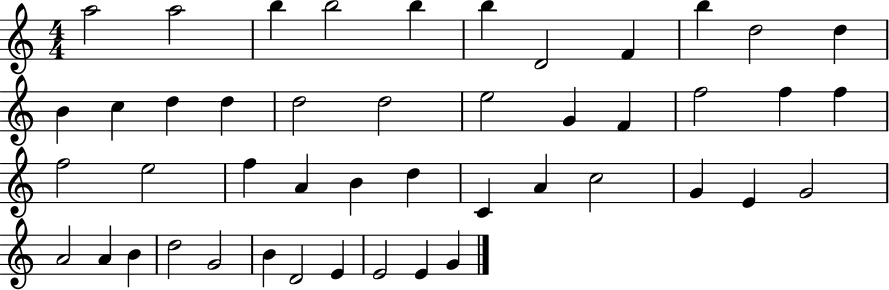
X:1
T:
M:4/4
L:1/8
K:C
a4 a4 | b2 b4 b2 | b2 D4 F2 | b2 d4 d2 |
B2 c2 d2 d2 | d4 d4 | e4 G2 F2 | f4 f2 f2 |
f4 e4 | f2 A2 B2 d2 | C2 A2 c4 | G2 E2 G4 |
A4 A2 B2 | d4 G4 | B2 D4 E2 | E4 E2 G2 |]